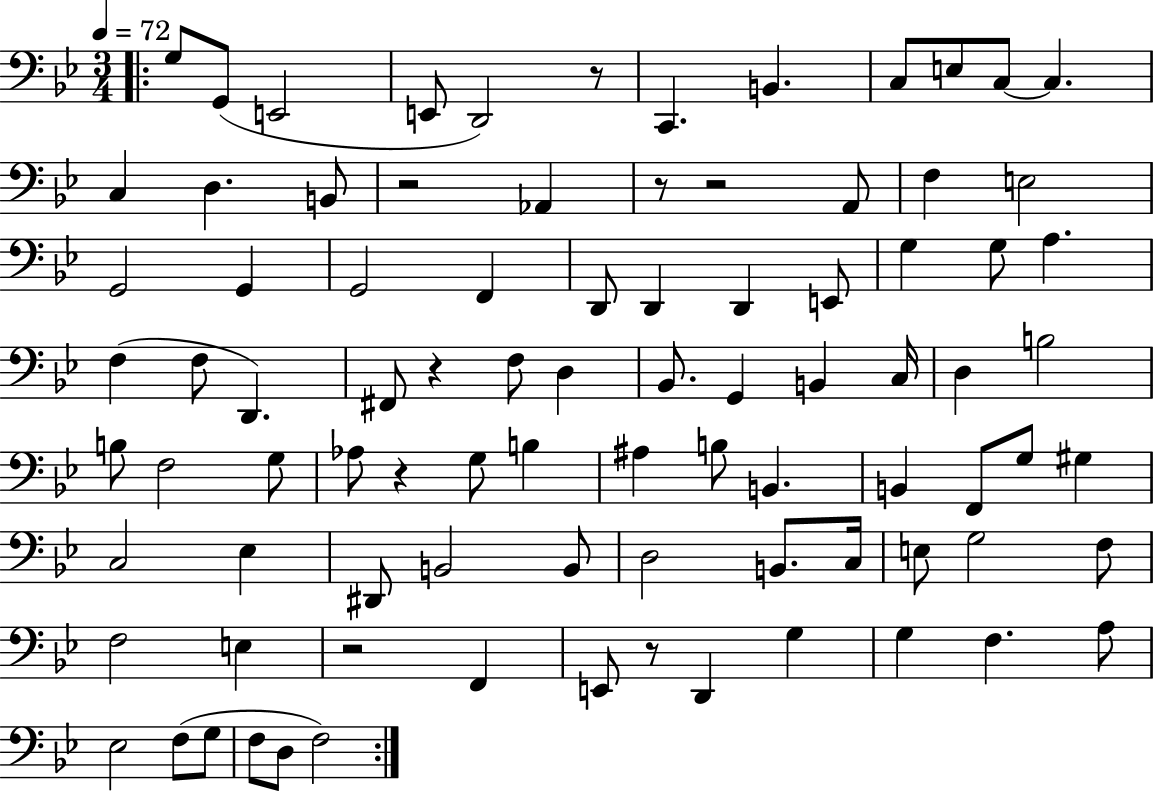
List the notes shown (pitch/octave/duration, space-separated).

G3/e G2/e E2/h E2/e D2/h R/e C2/q. B2/q. C3/e E3/e C3/e C3/q. C3/q D3/q. B2/e R/h Ab2/q R/e R/h A2/e F3/q E3/h G2/h G2/q G2/h F2/q D2/e D2/q D2/q E2/e G3/q G3/e A3/q. F3/q F3/e D2/q. F#2/e R/q F3/e D3/q Bb2/e. G2/q B2/q C3/s D3/q B3/h B3/e F3/h G3/e Ab3/e R/q G3/e B3/q A#3/q B3/e B2/q. B2/q F2/e G3/e G#3/q C3/h Eb3/q D#2/e B2/h B2/e D3/h B2/e. C3/s E3/e G3/h F3/e F3/h E3/q R/h F2/q E2/e R/e D2/q G3/q G3/q F3/q. A3/e Eb3/h F3/e G3/e F3/e D3/e F3/h